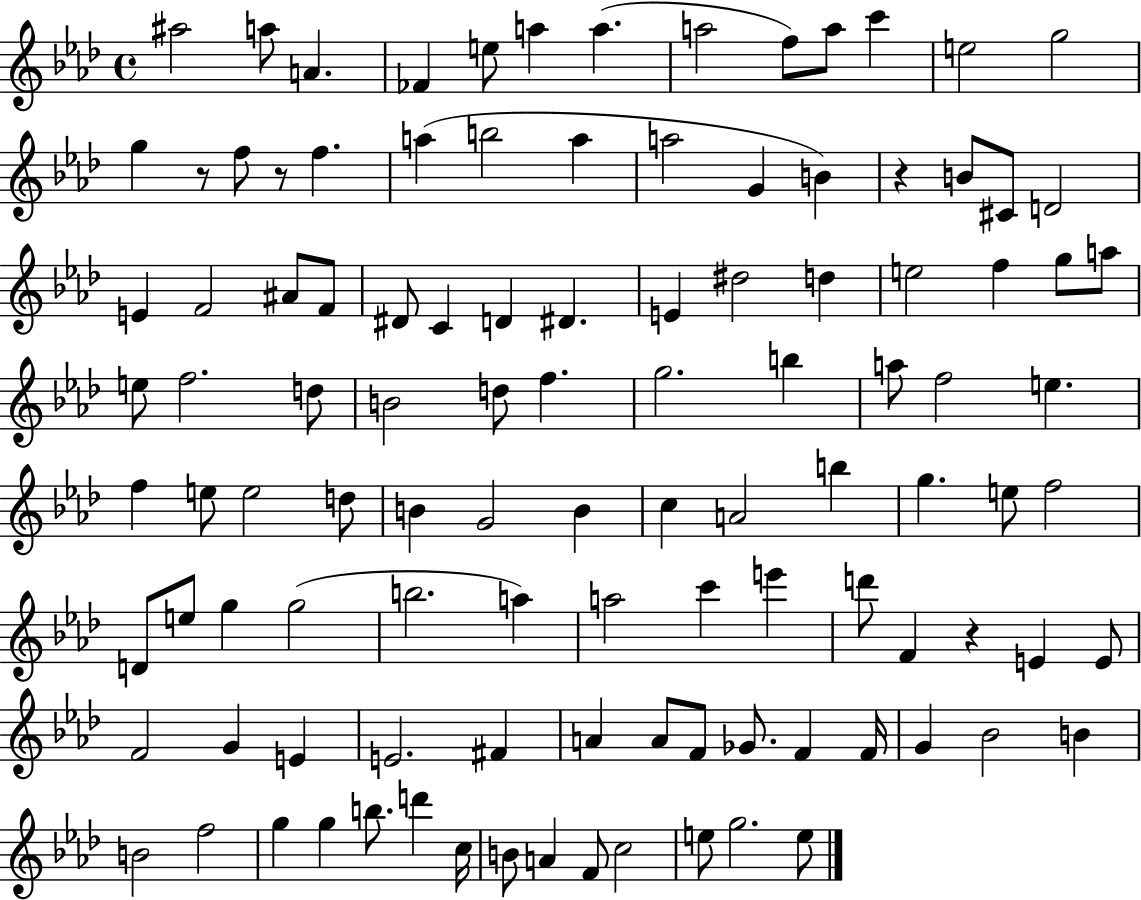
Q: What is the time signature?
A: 4/4